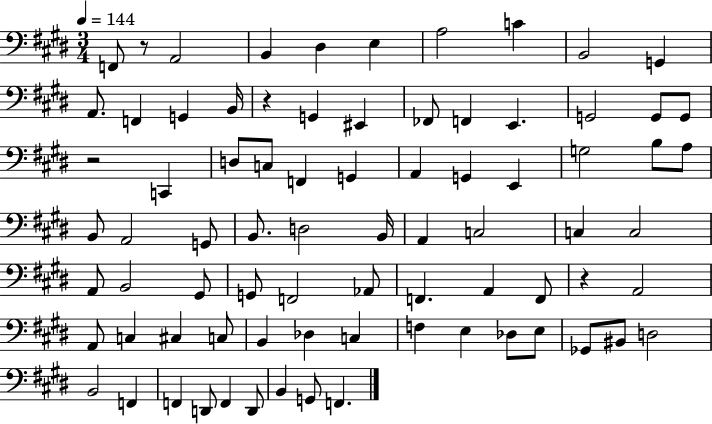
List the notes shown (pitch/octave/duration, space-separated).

F2/e R/e A2/h B2/q D#3/q E3/q A3/h C4/q B2/h G2/q A2/e. F2/q G2/q B2/s R/q G2/q E#2/q Fb2/e F2/q E2/q. G2/h G2/e G2/e R/h C2/q D3/e C3/e F2/q G2/q A2/q G2/q E2/q G3/h B3/e A3/e B2/e A2/h G2/e B2/e. D3/h B2/s A2/q C3/h C3/q C3/h A2/e B2/h G#2/e G2/e F2/h Ab2/e F2/q. A2/q F2/e R/q A2/h A2/e C3/q C#3/q C3/e B2/q Db3/q C3/q F3/q E3/q Db3/e E3/e Gb2/e B#2/e D3/h B2/h F2/q F2/q D2/e F2/q D2/e B2/q G2/e F2/q.